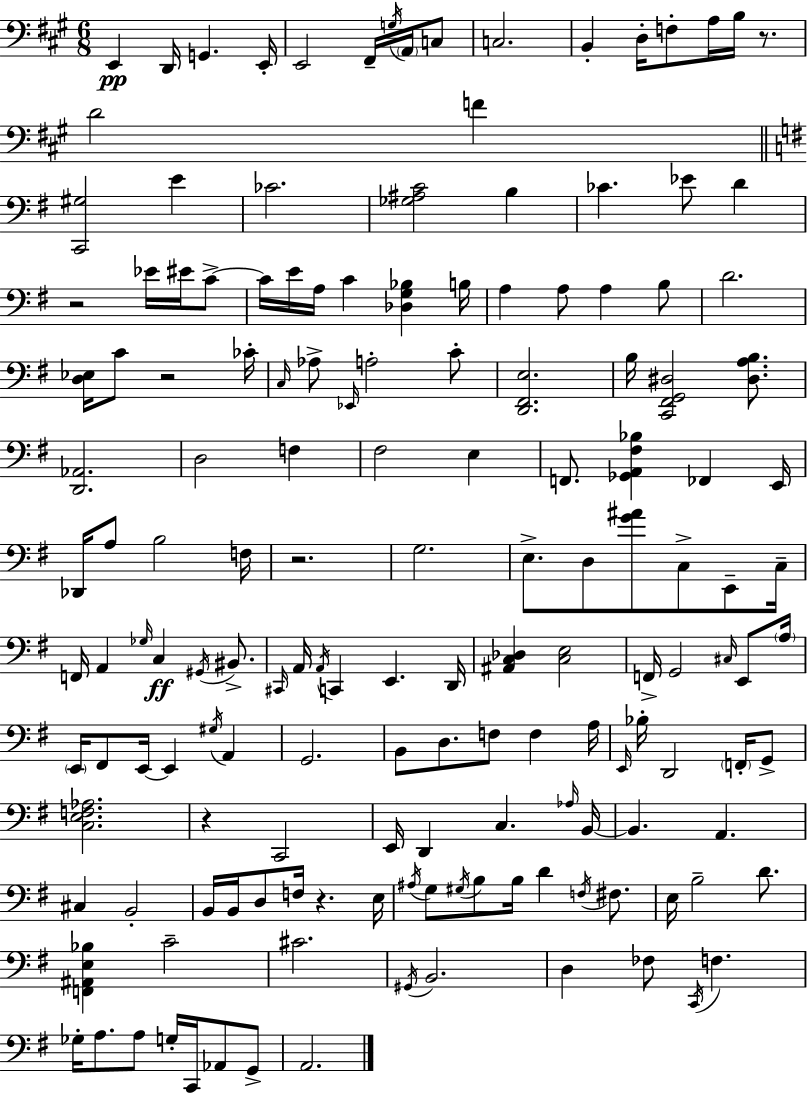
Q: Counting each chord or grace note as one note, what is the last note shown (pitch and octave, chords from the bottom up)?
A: A2